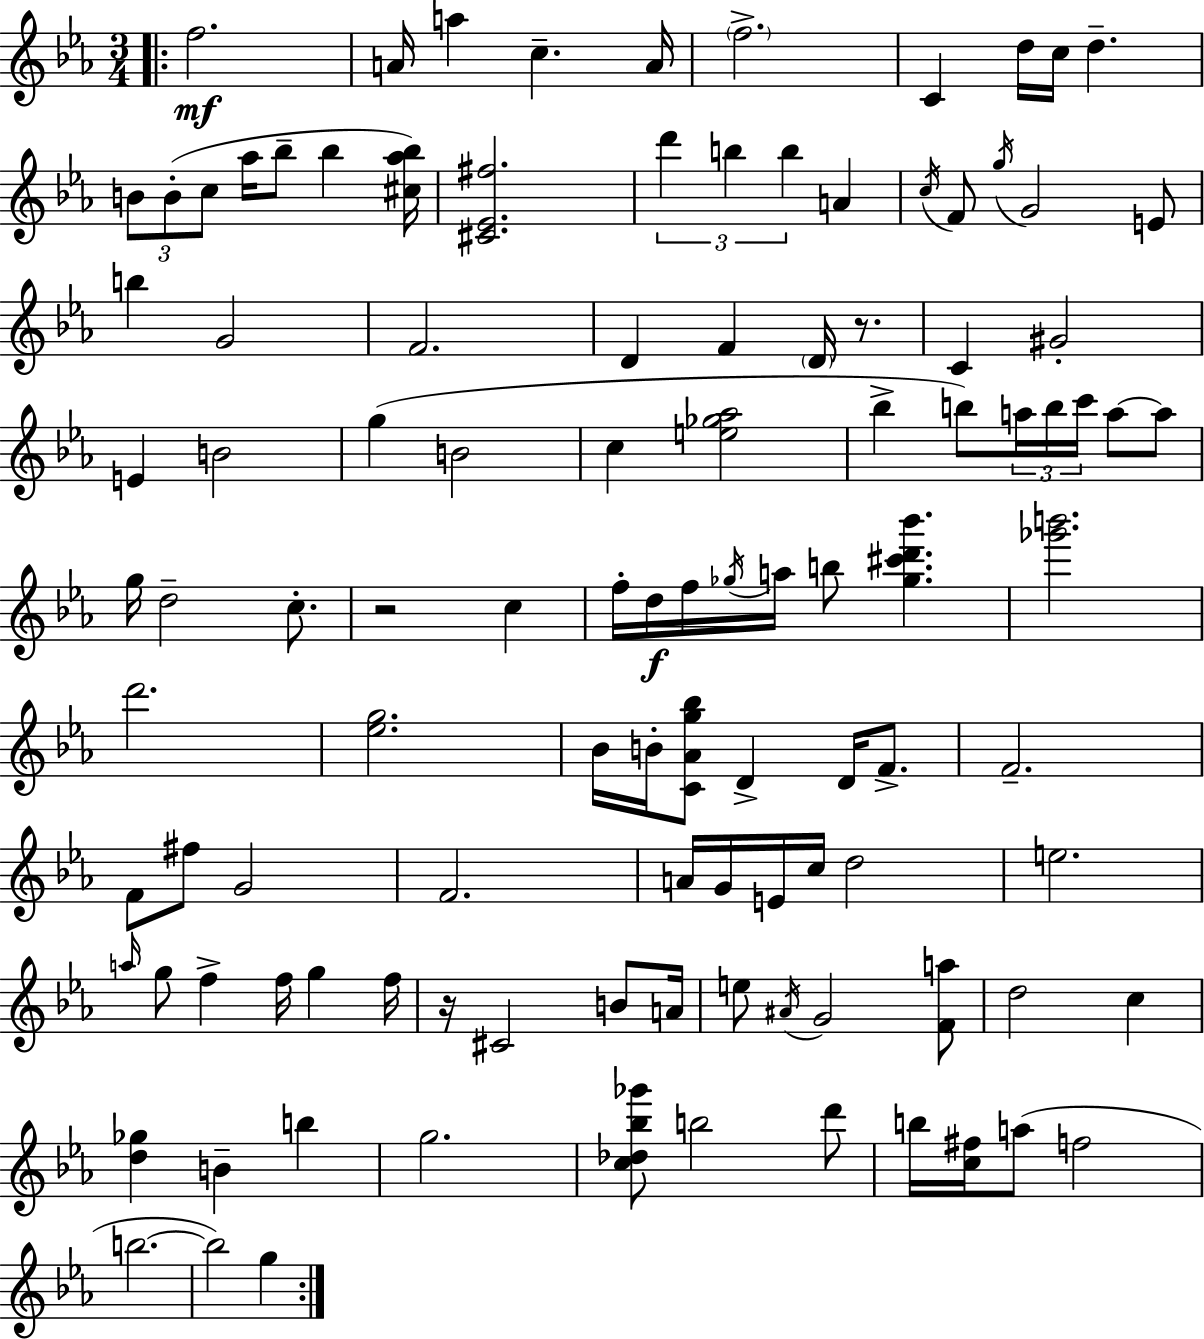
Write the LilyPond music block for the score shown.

{
  \clef treble
  \numericTimeSignature
  \time 3/4
  \key ees \major
  \repeat volta 2 { \bar ".|:" f''2.\mf | a'16 a''4 c''4.-- a'16 | \parenthesize f''2.-> | c'4 d''16 c''16 d''4.-- | \break \tuplet 3/2 { b'8 b'8-.( c''8 } aes''16 bes''8-- bes''4 <cis'' aes'' bes''>16) | <cis' ees' fis''>2. | \tuplet 3/2 { d'''4 b''4 b''4 } a'4 | \acciaccatura { c''16 } f'8 \acciaccatura { g''16 } g'2 e'8 | \break b''4 g'2 | f'2. | d'4 f'4 \parenthesize d'16 r8. | c'4 gis'2-. | \break e'4 b'2 | g''4( b'2 | c''4 <e'' ges'' aes''>2 | bes''4-> b''8) \tuplet 3/2 { a''16 b''16 c'''16 } a''8~ a''8 | \break g''16 d''2-- c''8.-. | r2 c''4 | f''16-. d''16\f f''16 \acciaccatura { ges''16 } a''16 b''8 <ges'' cis''' d''' bes'''>4. | <ges''' b'''>2. | \break d'''2. | <ees'' g''>2. | bes'16 b'16-. <c' aes' g'' bes''>8 d'4-> d'16 f'8.-> | f'2.-- | \break f'8 fis''8 g'2 | f'2. | a'16 g'16 e'16 c''16 d''2 | e''2. | \break \grace { a''16 } g''8 f''4-> f''16 g''4 f''16 | r16 cis'2 b'8 a'16 | e''8 \acciaccatura { ais'16 } g'2 <f' a''>8 | d''2 c''4 | \break <d'' ges''>4 b'4-- b''4 | g''2. | <c'' des'' bes'' ges'''>8 b''2 d'''8 | b''16 <c'' fis''>16 a''8( f''2 | \break b''2.~ | b''2) g''4 | }
}